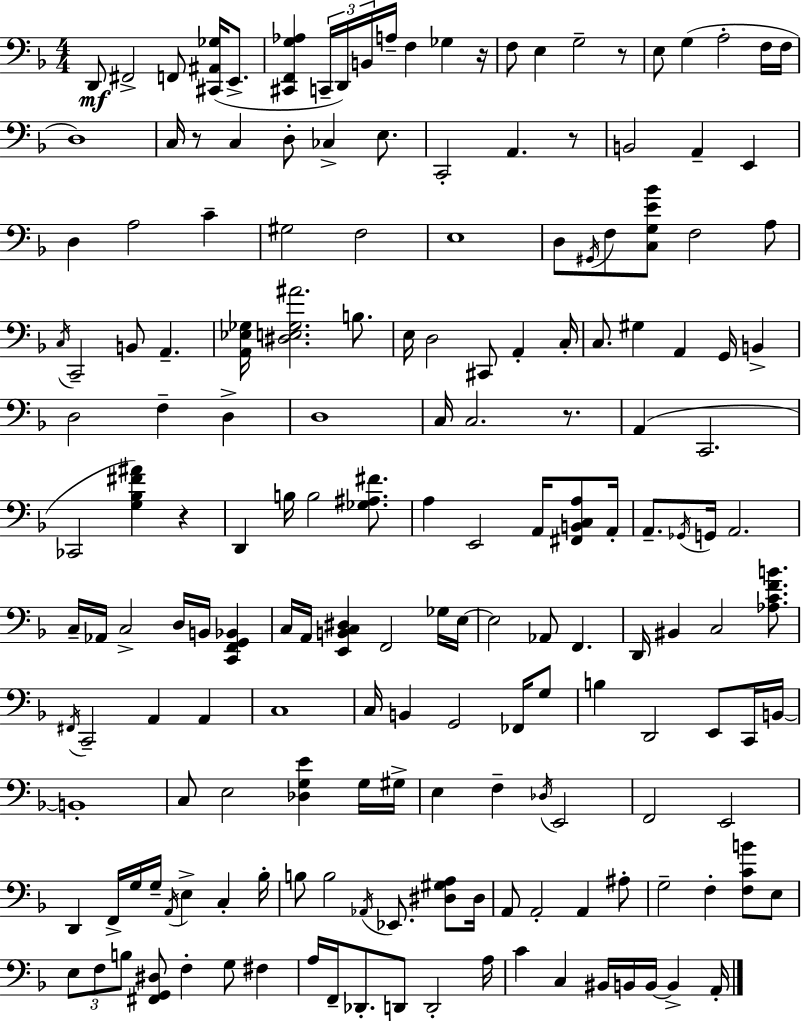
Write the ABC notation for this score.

X:1
T:
M:4/4
L:1/8
K:F clef=bass
!mf!D,, !accent!^F,,4 =F,, ([^C,,^A,,_G,]/2 !accent!E,,3/2 | [^C,,F,,G,_A,]2 (3!tenuto!=C,,/2 D,,/2) =B,,/2 !tenuto!=A,/2 F,2 _G,2 z/2 | F, E,2 !tenuto!G,4 z | E, (G,2 .A,4 F,/2 F,/2 |
D,8) | C,/2 z C,2 .D, !accent!_C,2 E,3/2 | .C,,4 A,,3 z | =B,,4 !tenuto!A,,2 E,,2 |
D,2 A,4 !tenuto!C2 | ^G,4 F,4 | E,8 | D, {/^G,,/2} F, [C,=G,EB] F,4 A, |
{/C,/2} !tenuto!C,,4 =B,, !tenuto!A,,3 | [A,,_E,_G,]/2 [^D,=E,_G,^A]6 =B,3/2 | E,/2 D,4 ^C,, .A,,2 .=C,/2 | C,3/2 ^G,2 A,,2 =G,,/2 !accent!=B,,2 |
D,4 !tenuto!F,2 !accent!D,2 | D,8 | C,/2 C,6 z3/2 | (A,,2 C,,6 |
_C,,4 [G,B,^F^A]2) z2 | D,,2 =B,/2 =B,4 [_G,^A,^F]3/2 | A,2 E,,4 A,,/2 [^F,,=B,,C,A,] .A,,/2 | !tenuto!A,,3/2 {/_G,,/2} =G,,/2 A,,6 |
!tenuto!C,/2 _A,,/2 !accent!C,4 D,/2 =B,,/2 [C,,F,,G,,_B,,]2 | C,/2 A,,/2 [E,,=B,,C,^D,]2 F,,4 _G,/2 E,/2- | E,4 _A,, F,,3 | D,,/2 ^B,,2 C,4 [_A,CF=B]3/2 |
{/^F,,/2} !tenuto!C,,4 A,,2 A,,2 | C,8 | C,/2 =B,,2 G,,4 _F,,/2 G, | =B,2 D,,4 E,, C,,/2 =B,,/2- |
.=B,,8 | C, E,4 [_D,G,E]2 G,/2 !accent!^G,/2 | E,2 !tenuto!F,2 {/_D,/2} E,,4 | F,,4 E,,4 |
D,,2 !accent!F,,/2 G,/2 !tenuto!G,/2 {/A,,/2} !accent!E,2 .C,2 .B,/2 | =B, =B,4 {/_A,,/2} _E,,3/2 [^D,^G,=A,] ^D,/2 | A,, .A,,4 A,,2 .^A, | !tenuto!G,4 .F,2 [F,C=B] E, |
(3E, F, =B, [^F,,G,,^D,] .=F,2 G, ^F,2 | A,/2 !tenuto!F,,/2 ._D,,3/2 =D,, .=D,,4 A,/2 | C2 C,2 ^B,,/2 =B,,/2 =B,,/2- !accent!=B,,2 .A,,/2 |]